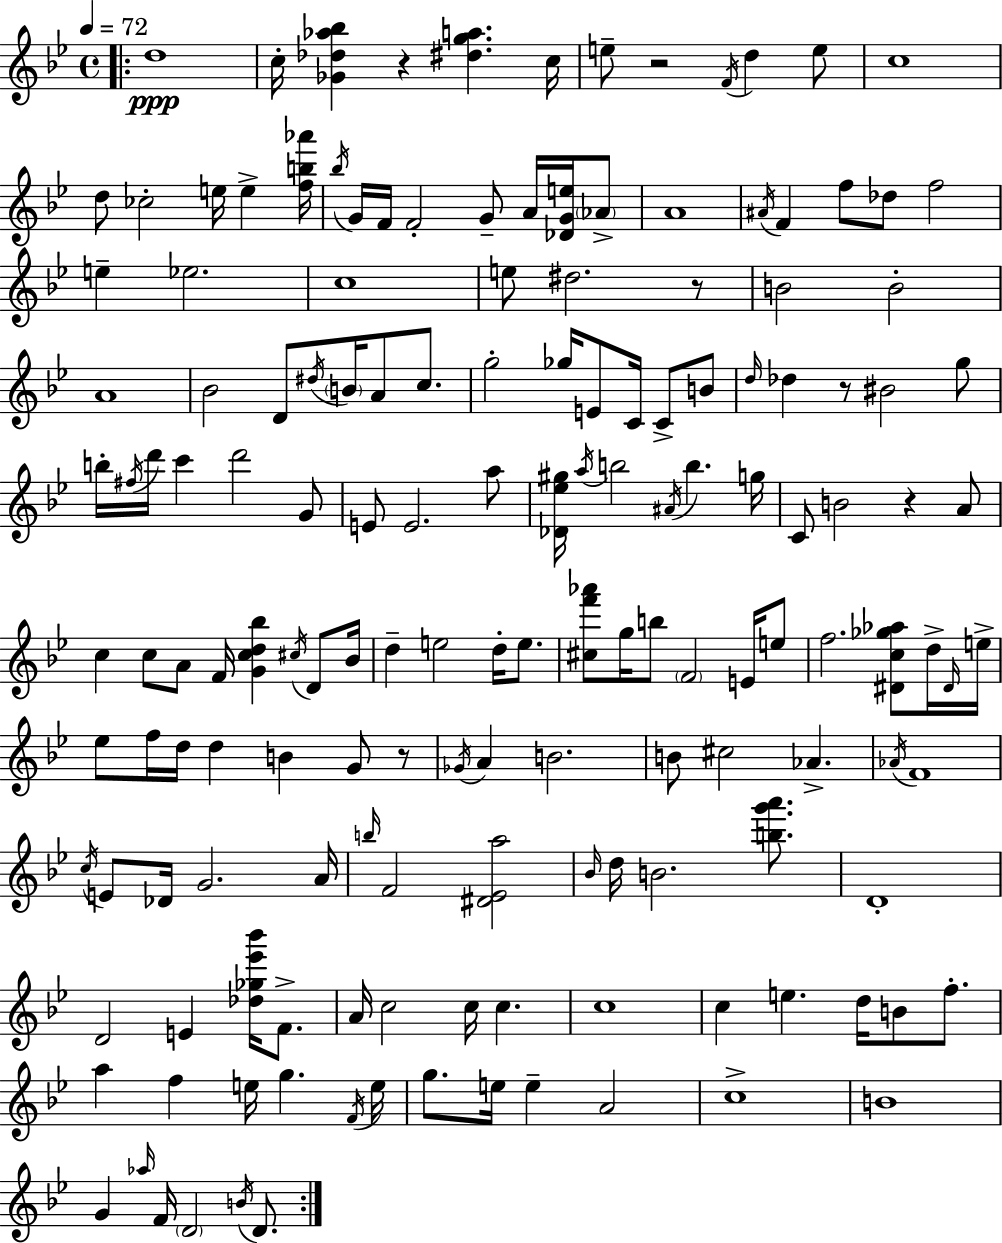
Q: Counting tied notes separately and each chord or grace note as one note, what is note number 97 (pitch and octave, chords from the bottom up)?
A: D5